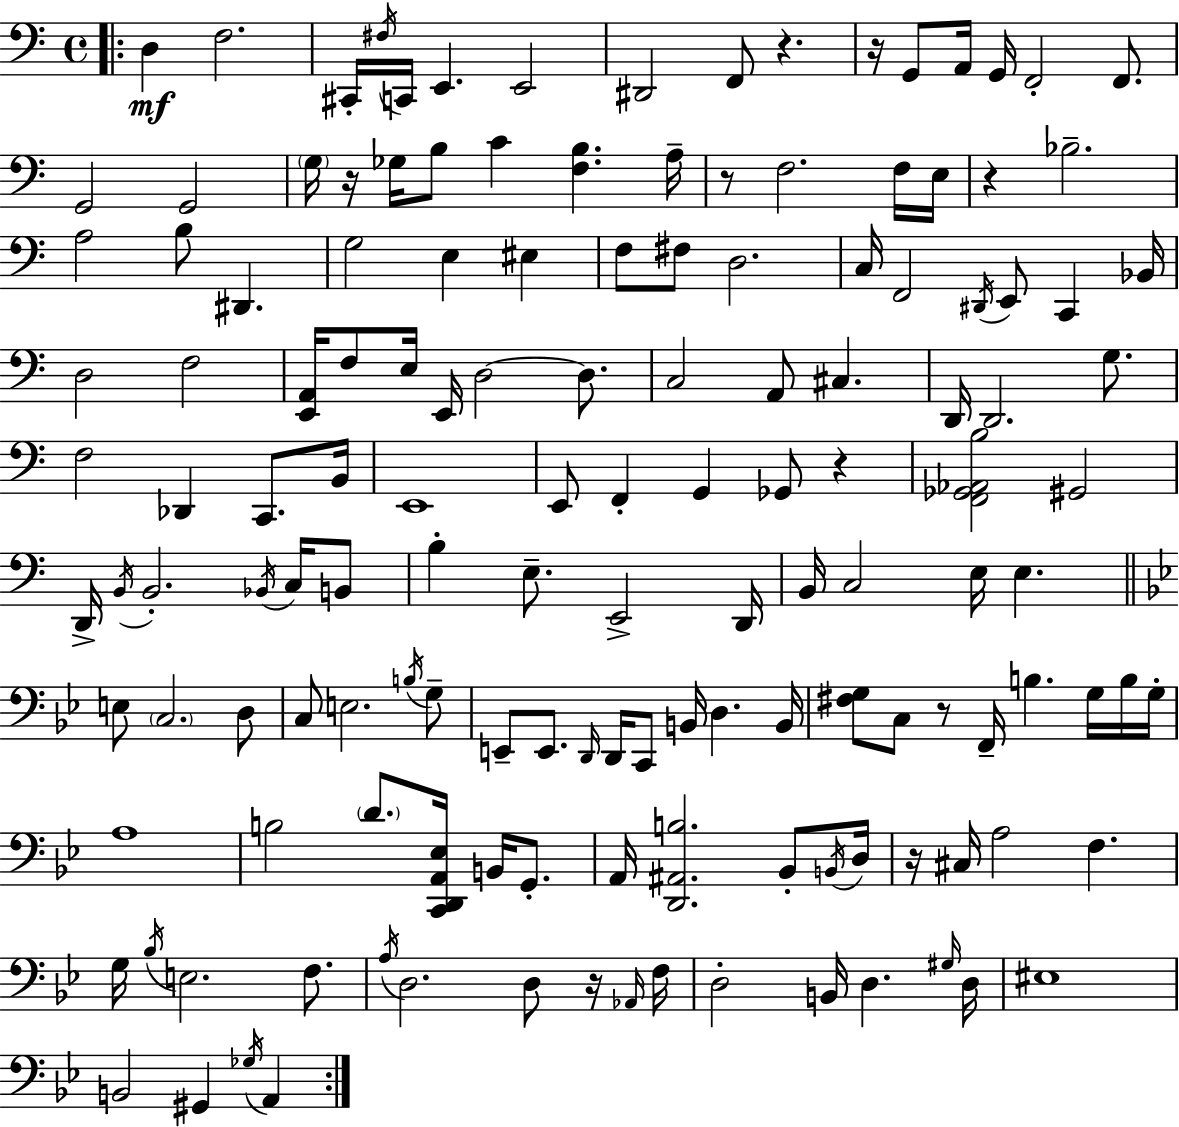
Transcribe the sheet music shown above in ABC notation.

X:1
T:
M:C
L:1/8
K:Am clef=bass
|: !mf!D,2 F,6 | .^C,,/2 {/^F,/2} =C,,/2 E,,3 E,,4 | ^D,,4 F,, z3 | z/2 G,, A,,/2 G,,/2 .F,,4 F,,3/2 |
G,,4 G,,4 | G,/2 z/2 _G,/2 B, C2 [F,B,]3 !tenuto!A,/2 | z F,6 F,/2 E,/2 | z2 !tenuto!_B,6 |
A,4 B, ^D,,3 | G,4 E,2 ^E,2 | F, ^F, D,6 | C,/2 F,,4 {/^D,,/2} E,, C,,2 _B,,/2 |
D,4 F,4 | [E,,A,,]/2 F, E,/2 E,,/2 D,4- D,3/2 | C,4 A,, ^C,3 | D,,/2 D,,6 G,3/2 |
F,4 _D,,2 C,,3/2 B,,/2 | E,,8 | E,, .F,,2 G,,2 _G,, z2 | [F,,_G,,_A,,B,]4 ^G,,4 |
!accent!D,,/2 {/B,,/2} .B,,6 {/_B,,/2} C,/2 =B,, | .B,2 !tenuto!E,3/2 !accent!E,,4 D,,/2 | B,,/2 C,4 E,/2 E,3 ||
K:Bb clef=bass
=E, C,6 D, | C, =E,6 {/=B,/2} !tenuto!G, | !tenuto!=E,, =E,,3/2 {D,,/2} D,,/2 C,, =B,,/2 D,3 =B,,/2 | [^F,G,] C, z !tenuto!=F,,/2 =B,3 G,/2 =B,/2 .G,/2 |
A,8 | =B,4 D3/2 [C,,D,,A,,E,]/2 =B,,/2 .G,,3/2 | A,,/2 [D,,^A,,=B,]6 ._B,, {/=B,,/2} D,/2 | z/2 ^C,/2 A,4 F,3 |
G,/2 {/B,/2} =E,6 F,3/2 | {/A,/2} D,6 D, z/2 {_A,,/2} F,/2 | .D,4 =B,,/2 D,3 {^G,/2} D,/2 | ^E,8 |
=B,,4 ^G,,2 {/_G,/2} A,,2 :|